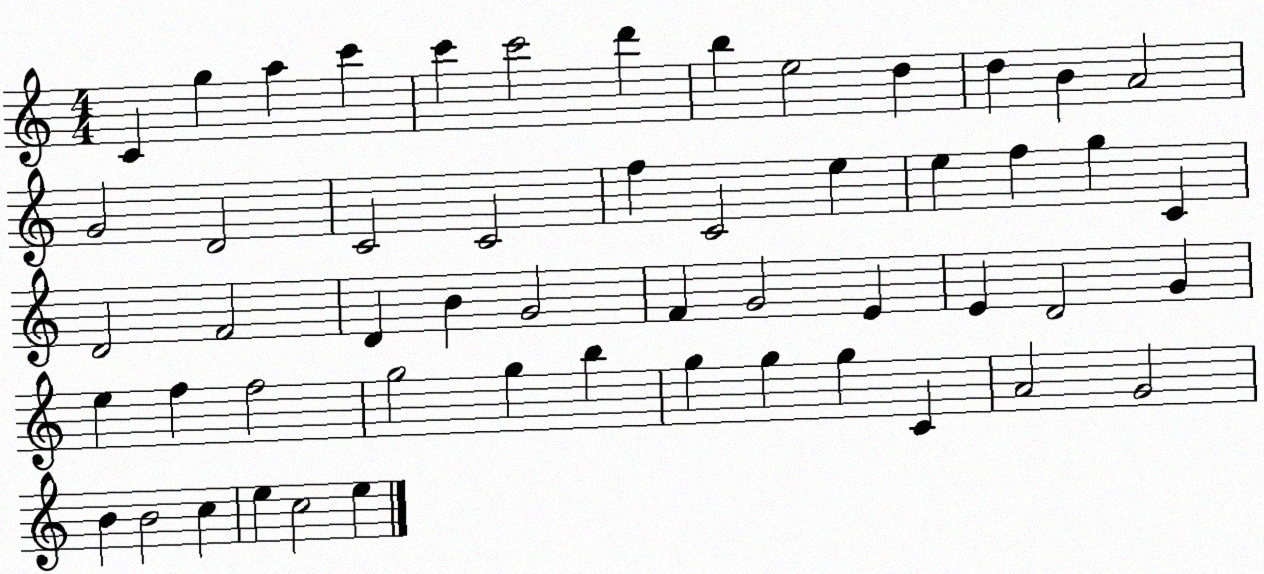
X:1
T:
M:4/4
L:1/8
K:C
C2 g2 a2 c'2 | c'2 c'4 d'2 | b2 e4 d2 | d2 B2 A4 |
G4 D4 | C4 C4 | f2 C4 e2 | e2 f2 g2 C2 |
D4 F4 | D2 B2 G4 | F2 G4 E2 | E2 D4 G2 |
e2 f2 f4 | g4 g2 b2 | g2 g2 g2 C2 | A4 G4 |
B2 B4 c2 | e2 c4 e2 |]